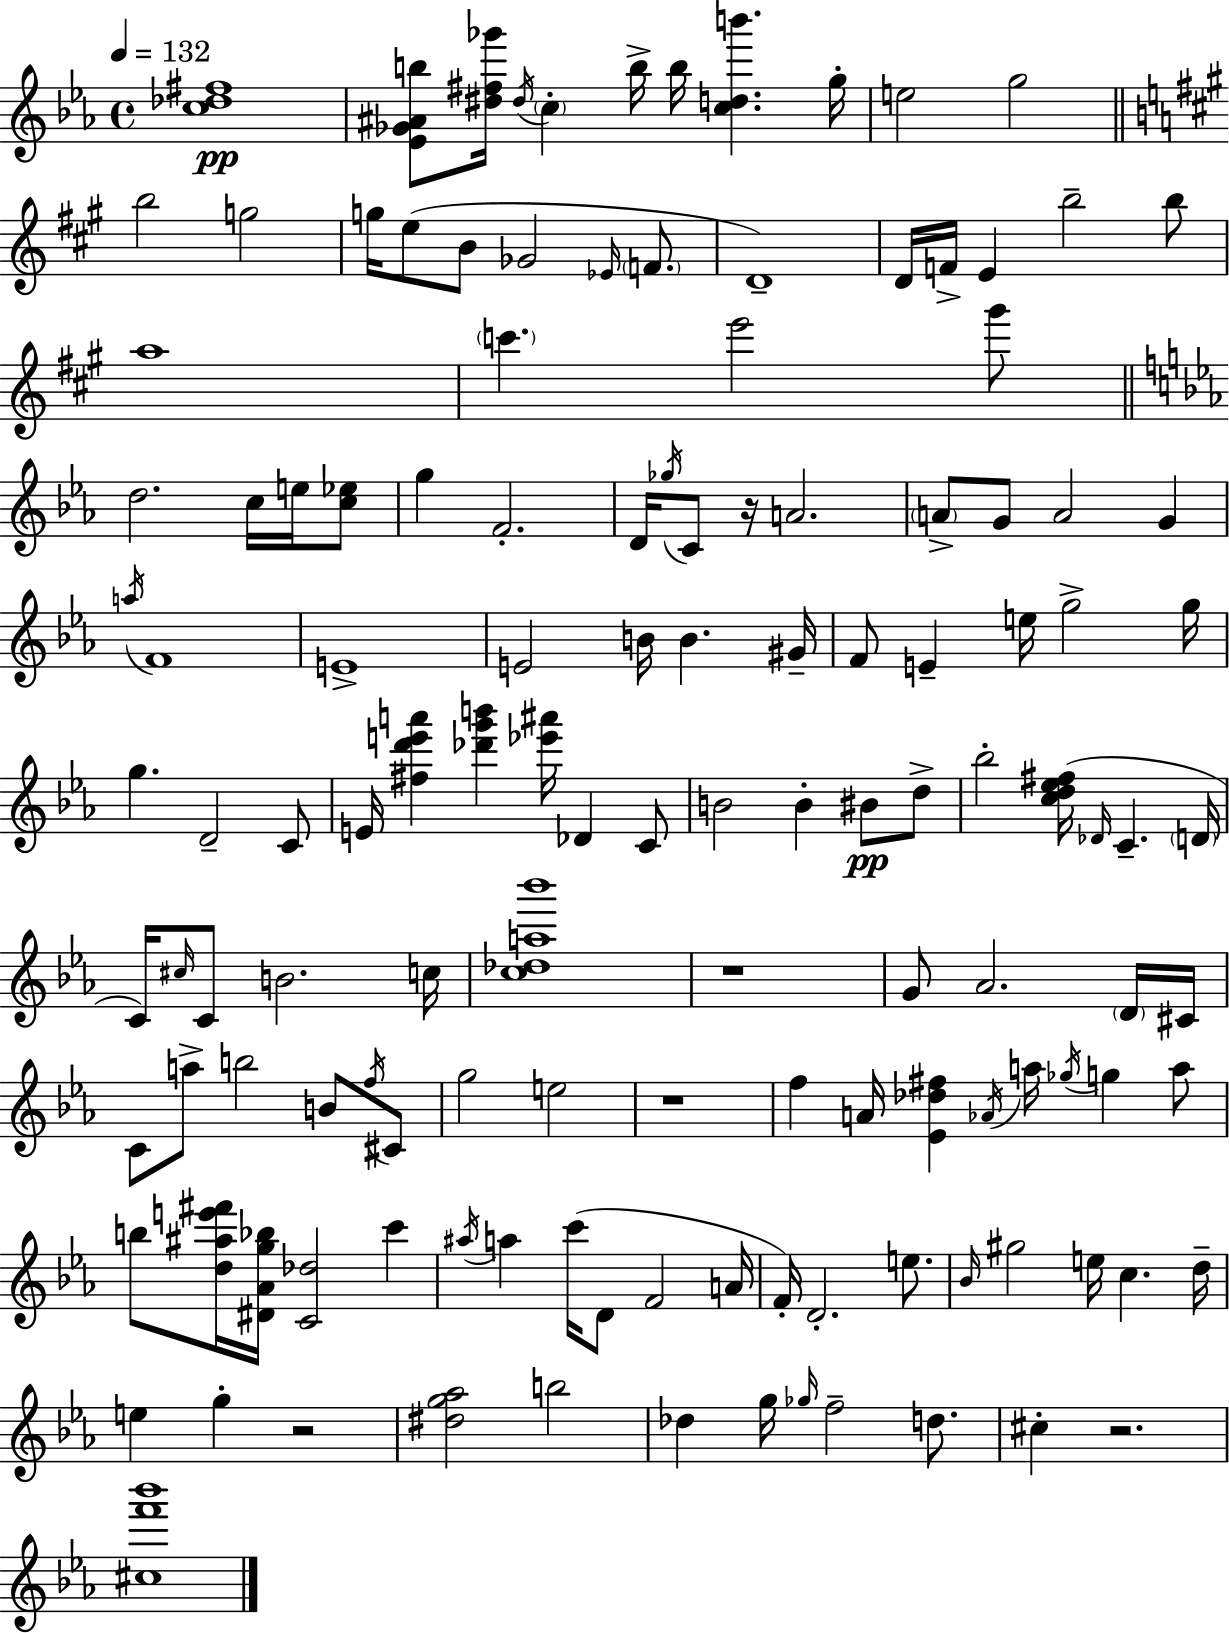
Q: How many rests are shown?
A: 5